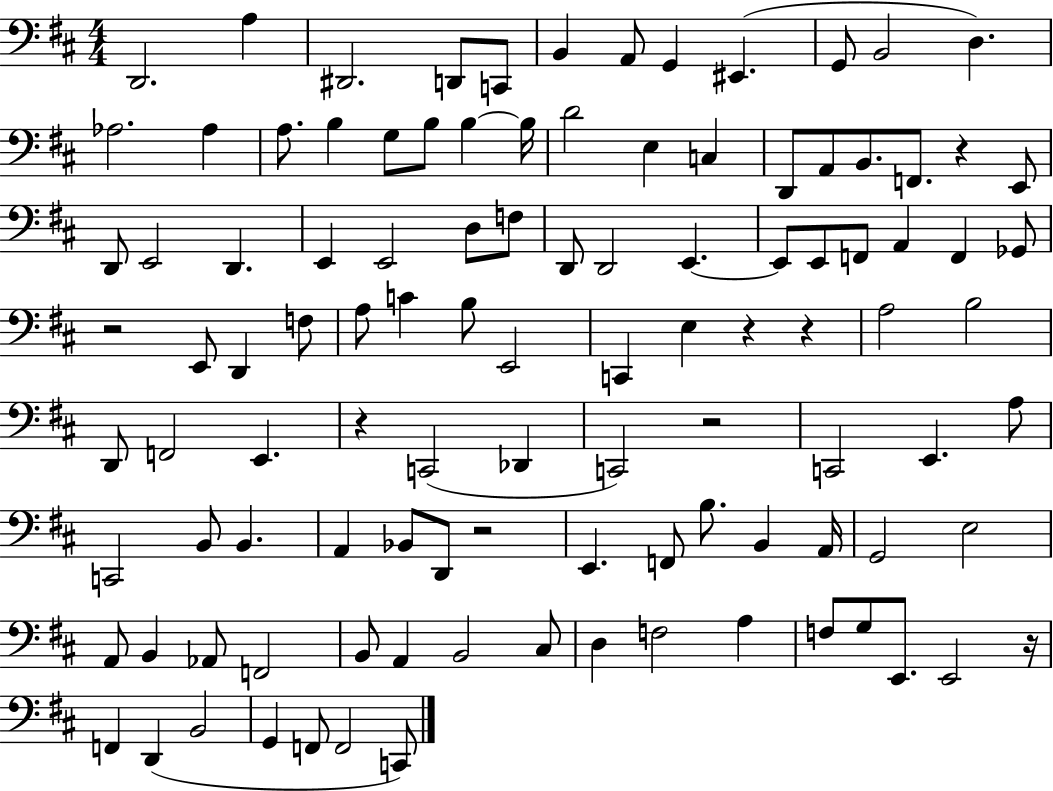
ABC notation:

X:1
T:
M:4/4
L:1/8
K:D clef=bass
D,,6 A,2 | ^D,,6 =D,, =C,, | B,,2 A,, G,,2 (^E,,3 | G,, B,,4 D,3) |
_A,6 _A,2 | A,3/2 B,2 G, B, B,2- B,/2 | D4 E,2 =C,2 | D,, A,, B,,3/2 =F,,3/2 z2 E,, |
D,, E,,4 D,,3 | E,,2 E,,4 D, =F, | D,, D,,4 E,,3- | E,, E,, =F,, A,,2 =F,,2 _G,, |
z4 E,, D,,2 =F, | A, =C2 B, E,,4 | =C,,2 E,2 z2 z2 | A,4 B,4 |
D,, =F,,4 E,,3 | z2 (=C,,4 _D,,2 | =C,,4) z4 | =C,,4 E,,3 A, |
=C,,4 B,, B,,3 | A,,2 _B,, D,, z4 | E,,3 =F,, B,3/2 B,,2 A,,/2 | G,,4 E,4 |
A,, B,,2 _A,, =F,,4 | B,, A,,2 B,,4 C, | D,2 =F,4 A,2 | =F, G, E,,3/2 E,,4 z/2 |
=F,,2 (D,,2 B,,4 | G,,2 =F,, =F,,4 =C,,) |]